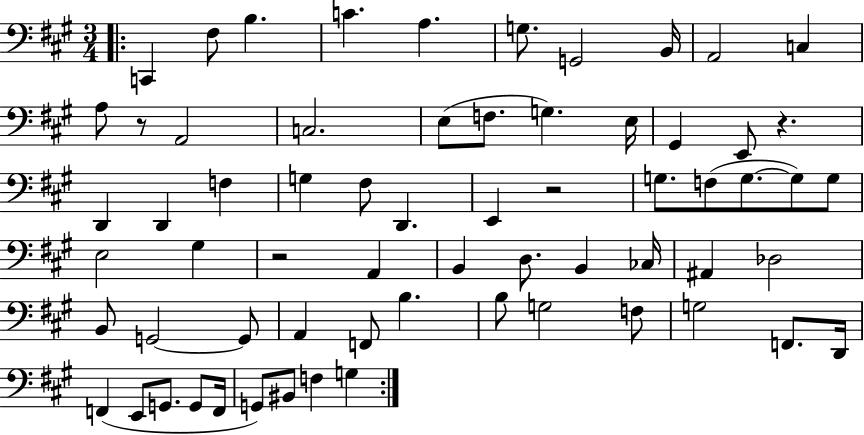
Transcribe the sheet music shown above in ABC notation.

X:1
T:
M:3/4
L:1/8
K:A clef=bass
|: =C,,2 F, B,3 | =C3 A,3 | =G,3/2 =G,,4 B,,/2 | A,,4 =C,2 |
A, z A,,4 | =C,6 | (E, =F,3/2 =G,3) E,/2 | G,,2 E,, z3 |
D,,2 D,,2 =F,2 | =G,2 F, D,,3 | E,,2 z4 | =G,3/2 (=F, =G,3/2- =G,) =G, |
E,4 G,2 | z4 A,,2 | B,,2 D,3/2 B,,2 _C,/2 | ^A,,2 _D,4 |
B,, =G,,4- =G,, | A,,2 =F,, B,3 | B, =G,4 =F, | =G,4 =F,,3/2 D,,/2 |
(=F,,2 E,, =G,,3/2 =G,, =F,,/2 | =G,,) ^B,, =F,2 =G,2 :|